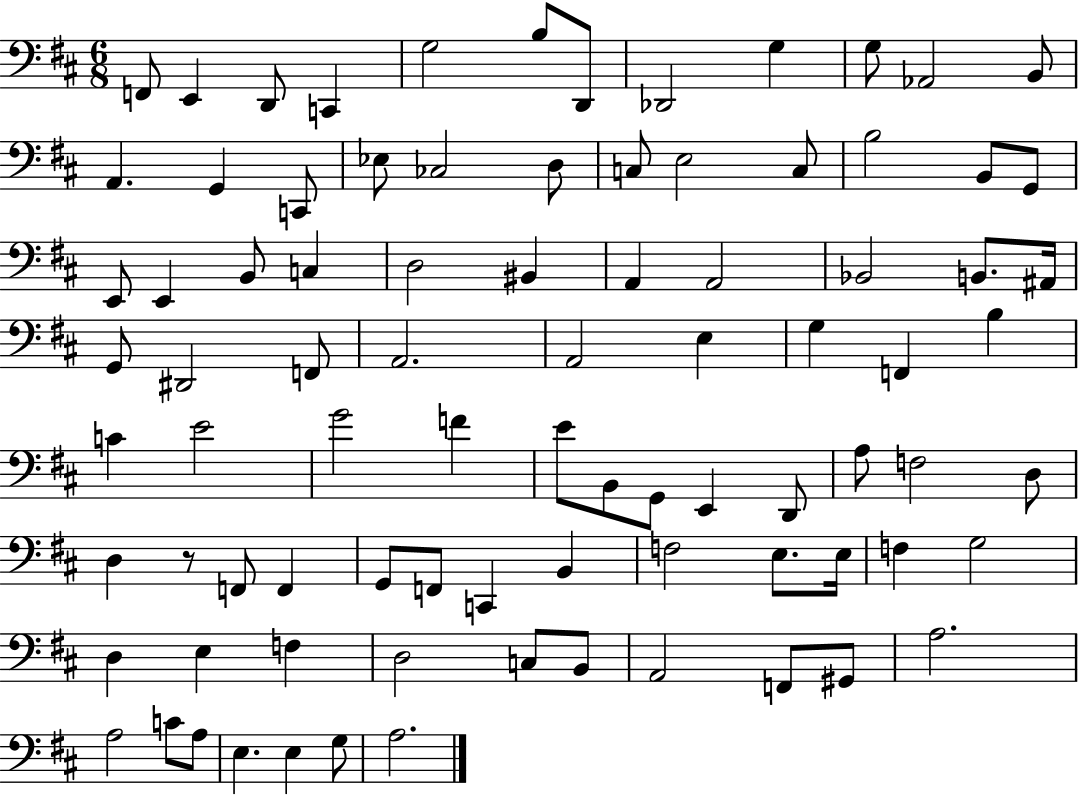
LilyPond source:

{
  \clef bass
  \numericTimeSignature
  \time 6/8
  \key d \major
  f,8 e,4 d,8 c,4 | g2 b8 d,8 | des,2 g4 | g8 aes,2 b,8 | \break a,4. g,4 c,8 | ees8 ces2 d8 | c8 e2 c8 | b2 b,8 g,8 | \break e,8 e,4 b,8 c4 | d2 bis,4 | a,4 a,2 | bes,2 b,8. ais,16 | \break g,8 dis,2 f,8 | a,2. | a,2 e4 | g4 f,4 b4 | \break c'4 e'2 | g'2 f'4 | e'8 b,8 g,8 e,4 d,8 | a8 f2 d8 | \break d4 r8 f,8 f,4 | g,8 f,8 c,4 b,4 | f2 e8. e16 | f4 g2 | \break d4 e4 f4 | d2 c8 b,8 | a,2 f,8 gis,8 | a2. | \break a2 c'8 a8 | e4. e4 g8 | a2. | \bar "|."
}